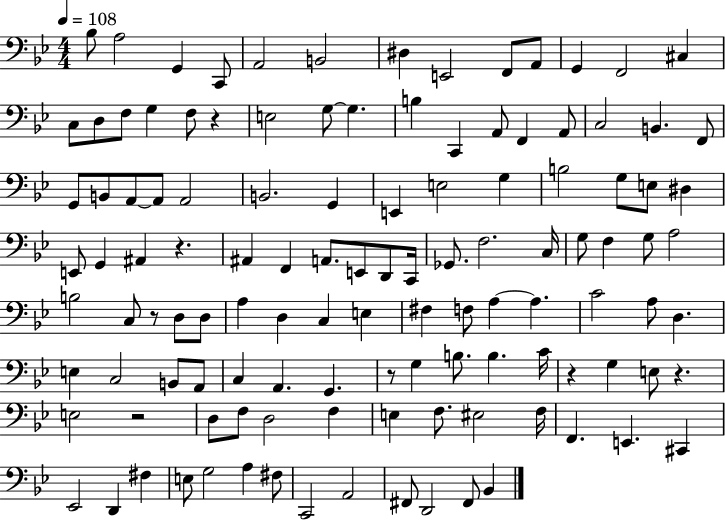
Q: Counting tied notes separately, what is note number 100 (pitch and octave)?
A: Eb2